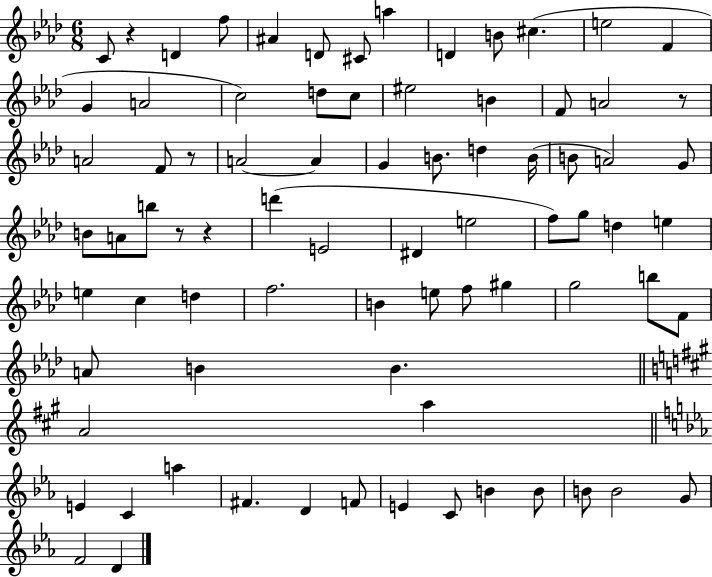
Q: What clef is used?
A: treble